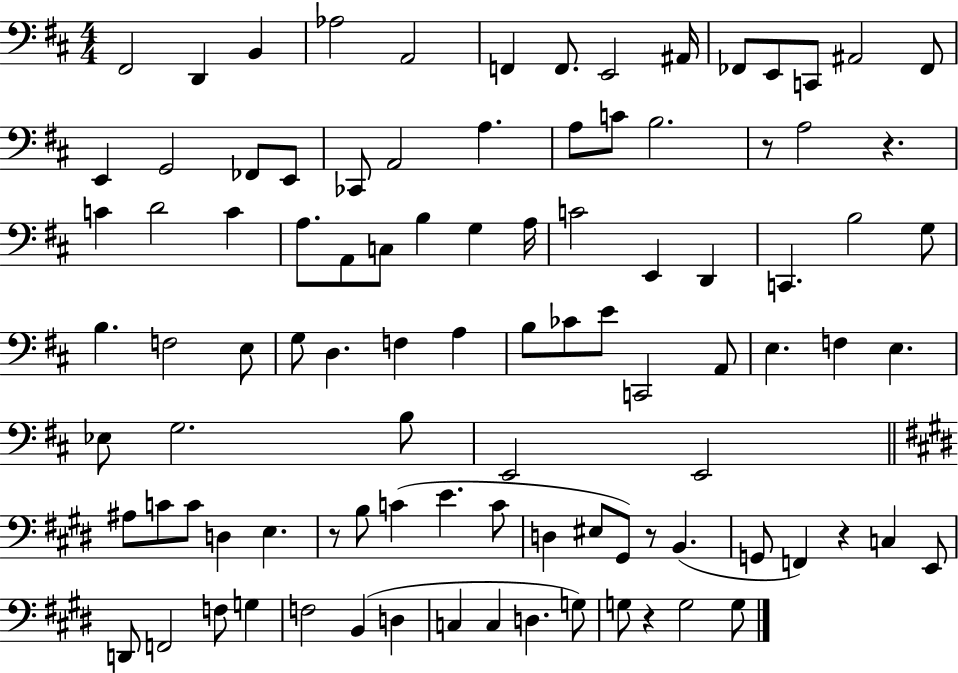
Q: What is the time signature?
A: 4/4